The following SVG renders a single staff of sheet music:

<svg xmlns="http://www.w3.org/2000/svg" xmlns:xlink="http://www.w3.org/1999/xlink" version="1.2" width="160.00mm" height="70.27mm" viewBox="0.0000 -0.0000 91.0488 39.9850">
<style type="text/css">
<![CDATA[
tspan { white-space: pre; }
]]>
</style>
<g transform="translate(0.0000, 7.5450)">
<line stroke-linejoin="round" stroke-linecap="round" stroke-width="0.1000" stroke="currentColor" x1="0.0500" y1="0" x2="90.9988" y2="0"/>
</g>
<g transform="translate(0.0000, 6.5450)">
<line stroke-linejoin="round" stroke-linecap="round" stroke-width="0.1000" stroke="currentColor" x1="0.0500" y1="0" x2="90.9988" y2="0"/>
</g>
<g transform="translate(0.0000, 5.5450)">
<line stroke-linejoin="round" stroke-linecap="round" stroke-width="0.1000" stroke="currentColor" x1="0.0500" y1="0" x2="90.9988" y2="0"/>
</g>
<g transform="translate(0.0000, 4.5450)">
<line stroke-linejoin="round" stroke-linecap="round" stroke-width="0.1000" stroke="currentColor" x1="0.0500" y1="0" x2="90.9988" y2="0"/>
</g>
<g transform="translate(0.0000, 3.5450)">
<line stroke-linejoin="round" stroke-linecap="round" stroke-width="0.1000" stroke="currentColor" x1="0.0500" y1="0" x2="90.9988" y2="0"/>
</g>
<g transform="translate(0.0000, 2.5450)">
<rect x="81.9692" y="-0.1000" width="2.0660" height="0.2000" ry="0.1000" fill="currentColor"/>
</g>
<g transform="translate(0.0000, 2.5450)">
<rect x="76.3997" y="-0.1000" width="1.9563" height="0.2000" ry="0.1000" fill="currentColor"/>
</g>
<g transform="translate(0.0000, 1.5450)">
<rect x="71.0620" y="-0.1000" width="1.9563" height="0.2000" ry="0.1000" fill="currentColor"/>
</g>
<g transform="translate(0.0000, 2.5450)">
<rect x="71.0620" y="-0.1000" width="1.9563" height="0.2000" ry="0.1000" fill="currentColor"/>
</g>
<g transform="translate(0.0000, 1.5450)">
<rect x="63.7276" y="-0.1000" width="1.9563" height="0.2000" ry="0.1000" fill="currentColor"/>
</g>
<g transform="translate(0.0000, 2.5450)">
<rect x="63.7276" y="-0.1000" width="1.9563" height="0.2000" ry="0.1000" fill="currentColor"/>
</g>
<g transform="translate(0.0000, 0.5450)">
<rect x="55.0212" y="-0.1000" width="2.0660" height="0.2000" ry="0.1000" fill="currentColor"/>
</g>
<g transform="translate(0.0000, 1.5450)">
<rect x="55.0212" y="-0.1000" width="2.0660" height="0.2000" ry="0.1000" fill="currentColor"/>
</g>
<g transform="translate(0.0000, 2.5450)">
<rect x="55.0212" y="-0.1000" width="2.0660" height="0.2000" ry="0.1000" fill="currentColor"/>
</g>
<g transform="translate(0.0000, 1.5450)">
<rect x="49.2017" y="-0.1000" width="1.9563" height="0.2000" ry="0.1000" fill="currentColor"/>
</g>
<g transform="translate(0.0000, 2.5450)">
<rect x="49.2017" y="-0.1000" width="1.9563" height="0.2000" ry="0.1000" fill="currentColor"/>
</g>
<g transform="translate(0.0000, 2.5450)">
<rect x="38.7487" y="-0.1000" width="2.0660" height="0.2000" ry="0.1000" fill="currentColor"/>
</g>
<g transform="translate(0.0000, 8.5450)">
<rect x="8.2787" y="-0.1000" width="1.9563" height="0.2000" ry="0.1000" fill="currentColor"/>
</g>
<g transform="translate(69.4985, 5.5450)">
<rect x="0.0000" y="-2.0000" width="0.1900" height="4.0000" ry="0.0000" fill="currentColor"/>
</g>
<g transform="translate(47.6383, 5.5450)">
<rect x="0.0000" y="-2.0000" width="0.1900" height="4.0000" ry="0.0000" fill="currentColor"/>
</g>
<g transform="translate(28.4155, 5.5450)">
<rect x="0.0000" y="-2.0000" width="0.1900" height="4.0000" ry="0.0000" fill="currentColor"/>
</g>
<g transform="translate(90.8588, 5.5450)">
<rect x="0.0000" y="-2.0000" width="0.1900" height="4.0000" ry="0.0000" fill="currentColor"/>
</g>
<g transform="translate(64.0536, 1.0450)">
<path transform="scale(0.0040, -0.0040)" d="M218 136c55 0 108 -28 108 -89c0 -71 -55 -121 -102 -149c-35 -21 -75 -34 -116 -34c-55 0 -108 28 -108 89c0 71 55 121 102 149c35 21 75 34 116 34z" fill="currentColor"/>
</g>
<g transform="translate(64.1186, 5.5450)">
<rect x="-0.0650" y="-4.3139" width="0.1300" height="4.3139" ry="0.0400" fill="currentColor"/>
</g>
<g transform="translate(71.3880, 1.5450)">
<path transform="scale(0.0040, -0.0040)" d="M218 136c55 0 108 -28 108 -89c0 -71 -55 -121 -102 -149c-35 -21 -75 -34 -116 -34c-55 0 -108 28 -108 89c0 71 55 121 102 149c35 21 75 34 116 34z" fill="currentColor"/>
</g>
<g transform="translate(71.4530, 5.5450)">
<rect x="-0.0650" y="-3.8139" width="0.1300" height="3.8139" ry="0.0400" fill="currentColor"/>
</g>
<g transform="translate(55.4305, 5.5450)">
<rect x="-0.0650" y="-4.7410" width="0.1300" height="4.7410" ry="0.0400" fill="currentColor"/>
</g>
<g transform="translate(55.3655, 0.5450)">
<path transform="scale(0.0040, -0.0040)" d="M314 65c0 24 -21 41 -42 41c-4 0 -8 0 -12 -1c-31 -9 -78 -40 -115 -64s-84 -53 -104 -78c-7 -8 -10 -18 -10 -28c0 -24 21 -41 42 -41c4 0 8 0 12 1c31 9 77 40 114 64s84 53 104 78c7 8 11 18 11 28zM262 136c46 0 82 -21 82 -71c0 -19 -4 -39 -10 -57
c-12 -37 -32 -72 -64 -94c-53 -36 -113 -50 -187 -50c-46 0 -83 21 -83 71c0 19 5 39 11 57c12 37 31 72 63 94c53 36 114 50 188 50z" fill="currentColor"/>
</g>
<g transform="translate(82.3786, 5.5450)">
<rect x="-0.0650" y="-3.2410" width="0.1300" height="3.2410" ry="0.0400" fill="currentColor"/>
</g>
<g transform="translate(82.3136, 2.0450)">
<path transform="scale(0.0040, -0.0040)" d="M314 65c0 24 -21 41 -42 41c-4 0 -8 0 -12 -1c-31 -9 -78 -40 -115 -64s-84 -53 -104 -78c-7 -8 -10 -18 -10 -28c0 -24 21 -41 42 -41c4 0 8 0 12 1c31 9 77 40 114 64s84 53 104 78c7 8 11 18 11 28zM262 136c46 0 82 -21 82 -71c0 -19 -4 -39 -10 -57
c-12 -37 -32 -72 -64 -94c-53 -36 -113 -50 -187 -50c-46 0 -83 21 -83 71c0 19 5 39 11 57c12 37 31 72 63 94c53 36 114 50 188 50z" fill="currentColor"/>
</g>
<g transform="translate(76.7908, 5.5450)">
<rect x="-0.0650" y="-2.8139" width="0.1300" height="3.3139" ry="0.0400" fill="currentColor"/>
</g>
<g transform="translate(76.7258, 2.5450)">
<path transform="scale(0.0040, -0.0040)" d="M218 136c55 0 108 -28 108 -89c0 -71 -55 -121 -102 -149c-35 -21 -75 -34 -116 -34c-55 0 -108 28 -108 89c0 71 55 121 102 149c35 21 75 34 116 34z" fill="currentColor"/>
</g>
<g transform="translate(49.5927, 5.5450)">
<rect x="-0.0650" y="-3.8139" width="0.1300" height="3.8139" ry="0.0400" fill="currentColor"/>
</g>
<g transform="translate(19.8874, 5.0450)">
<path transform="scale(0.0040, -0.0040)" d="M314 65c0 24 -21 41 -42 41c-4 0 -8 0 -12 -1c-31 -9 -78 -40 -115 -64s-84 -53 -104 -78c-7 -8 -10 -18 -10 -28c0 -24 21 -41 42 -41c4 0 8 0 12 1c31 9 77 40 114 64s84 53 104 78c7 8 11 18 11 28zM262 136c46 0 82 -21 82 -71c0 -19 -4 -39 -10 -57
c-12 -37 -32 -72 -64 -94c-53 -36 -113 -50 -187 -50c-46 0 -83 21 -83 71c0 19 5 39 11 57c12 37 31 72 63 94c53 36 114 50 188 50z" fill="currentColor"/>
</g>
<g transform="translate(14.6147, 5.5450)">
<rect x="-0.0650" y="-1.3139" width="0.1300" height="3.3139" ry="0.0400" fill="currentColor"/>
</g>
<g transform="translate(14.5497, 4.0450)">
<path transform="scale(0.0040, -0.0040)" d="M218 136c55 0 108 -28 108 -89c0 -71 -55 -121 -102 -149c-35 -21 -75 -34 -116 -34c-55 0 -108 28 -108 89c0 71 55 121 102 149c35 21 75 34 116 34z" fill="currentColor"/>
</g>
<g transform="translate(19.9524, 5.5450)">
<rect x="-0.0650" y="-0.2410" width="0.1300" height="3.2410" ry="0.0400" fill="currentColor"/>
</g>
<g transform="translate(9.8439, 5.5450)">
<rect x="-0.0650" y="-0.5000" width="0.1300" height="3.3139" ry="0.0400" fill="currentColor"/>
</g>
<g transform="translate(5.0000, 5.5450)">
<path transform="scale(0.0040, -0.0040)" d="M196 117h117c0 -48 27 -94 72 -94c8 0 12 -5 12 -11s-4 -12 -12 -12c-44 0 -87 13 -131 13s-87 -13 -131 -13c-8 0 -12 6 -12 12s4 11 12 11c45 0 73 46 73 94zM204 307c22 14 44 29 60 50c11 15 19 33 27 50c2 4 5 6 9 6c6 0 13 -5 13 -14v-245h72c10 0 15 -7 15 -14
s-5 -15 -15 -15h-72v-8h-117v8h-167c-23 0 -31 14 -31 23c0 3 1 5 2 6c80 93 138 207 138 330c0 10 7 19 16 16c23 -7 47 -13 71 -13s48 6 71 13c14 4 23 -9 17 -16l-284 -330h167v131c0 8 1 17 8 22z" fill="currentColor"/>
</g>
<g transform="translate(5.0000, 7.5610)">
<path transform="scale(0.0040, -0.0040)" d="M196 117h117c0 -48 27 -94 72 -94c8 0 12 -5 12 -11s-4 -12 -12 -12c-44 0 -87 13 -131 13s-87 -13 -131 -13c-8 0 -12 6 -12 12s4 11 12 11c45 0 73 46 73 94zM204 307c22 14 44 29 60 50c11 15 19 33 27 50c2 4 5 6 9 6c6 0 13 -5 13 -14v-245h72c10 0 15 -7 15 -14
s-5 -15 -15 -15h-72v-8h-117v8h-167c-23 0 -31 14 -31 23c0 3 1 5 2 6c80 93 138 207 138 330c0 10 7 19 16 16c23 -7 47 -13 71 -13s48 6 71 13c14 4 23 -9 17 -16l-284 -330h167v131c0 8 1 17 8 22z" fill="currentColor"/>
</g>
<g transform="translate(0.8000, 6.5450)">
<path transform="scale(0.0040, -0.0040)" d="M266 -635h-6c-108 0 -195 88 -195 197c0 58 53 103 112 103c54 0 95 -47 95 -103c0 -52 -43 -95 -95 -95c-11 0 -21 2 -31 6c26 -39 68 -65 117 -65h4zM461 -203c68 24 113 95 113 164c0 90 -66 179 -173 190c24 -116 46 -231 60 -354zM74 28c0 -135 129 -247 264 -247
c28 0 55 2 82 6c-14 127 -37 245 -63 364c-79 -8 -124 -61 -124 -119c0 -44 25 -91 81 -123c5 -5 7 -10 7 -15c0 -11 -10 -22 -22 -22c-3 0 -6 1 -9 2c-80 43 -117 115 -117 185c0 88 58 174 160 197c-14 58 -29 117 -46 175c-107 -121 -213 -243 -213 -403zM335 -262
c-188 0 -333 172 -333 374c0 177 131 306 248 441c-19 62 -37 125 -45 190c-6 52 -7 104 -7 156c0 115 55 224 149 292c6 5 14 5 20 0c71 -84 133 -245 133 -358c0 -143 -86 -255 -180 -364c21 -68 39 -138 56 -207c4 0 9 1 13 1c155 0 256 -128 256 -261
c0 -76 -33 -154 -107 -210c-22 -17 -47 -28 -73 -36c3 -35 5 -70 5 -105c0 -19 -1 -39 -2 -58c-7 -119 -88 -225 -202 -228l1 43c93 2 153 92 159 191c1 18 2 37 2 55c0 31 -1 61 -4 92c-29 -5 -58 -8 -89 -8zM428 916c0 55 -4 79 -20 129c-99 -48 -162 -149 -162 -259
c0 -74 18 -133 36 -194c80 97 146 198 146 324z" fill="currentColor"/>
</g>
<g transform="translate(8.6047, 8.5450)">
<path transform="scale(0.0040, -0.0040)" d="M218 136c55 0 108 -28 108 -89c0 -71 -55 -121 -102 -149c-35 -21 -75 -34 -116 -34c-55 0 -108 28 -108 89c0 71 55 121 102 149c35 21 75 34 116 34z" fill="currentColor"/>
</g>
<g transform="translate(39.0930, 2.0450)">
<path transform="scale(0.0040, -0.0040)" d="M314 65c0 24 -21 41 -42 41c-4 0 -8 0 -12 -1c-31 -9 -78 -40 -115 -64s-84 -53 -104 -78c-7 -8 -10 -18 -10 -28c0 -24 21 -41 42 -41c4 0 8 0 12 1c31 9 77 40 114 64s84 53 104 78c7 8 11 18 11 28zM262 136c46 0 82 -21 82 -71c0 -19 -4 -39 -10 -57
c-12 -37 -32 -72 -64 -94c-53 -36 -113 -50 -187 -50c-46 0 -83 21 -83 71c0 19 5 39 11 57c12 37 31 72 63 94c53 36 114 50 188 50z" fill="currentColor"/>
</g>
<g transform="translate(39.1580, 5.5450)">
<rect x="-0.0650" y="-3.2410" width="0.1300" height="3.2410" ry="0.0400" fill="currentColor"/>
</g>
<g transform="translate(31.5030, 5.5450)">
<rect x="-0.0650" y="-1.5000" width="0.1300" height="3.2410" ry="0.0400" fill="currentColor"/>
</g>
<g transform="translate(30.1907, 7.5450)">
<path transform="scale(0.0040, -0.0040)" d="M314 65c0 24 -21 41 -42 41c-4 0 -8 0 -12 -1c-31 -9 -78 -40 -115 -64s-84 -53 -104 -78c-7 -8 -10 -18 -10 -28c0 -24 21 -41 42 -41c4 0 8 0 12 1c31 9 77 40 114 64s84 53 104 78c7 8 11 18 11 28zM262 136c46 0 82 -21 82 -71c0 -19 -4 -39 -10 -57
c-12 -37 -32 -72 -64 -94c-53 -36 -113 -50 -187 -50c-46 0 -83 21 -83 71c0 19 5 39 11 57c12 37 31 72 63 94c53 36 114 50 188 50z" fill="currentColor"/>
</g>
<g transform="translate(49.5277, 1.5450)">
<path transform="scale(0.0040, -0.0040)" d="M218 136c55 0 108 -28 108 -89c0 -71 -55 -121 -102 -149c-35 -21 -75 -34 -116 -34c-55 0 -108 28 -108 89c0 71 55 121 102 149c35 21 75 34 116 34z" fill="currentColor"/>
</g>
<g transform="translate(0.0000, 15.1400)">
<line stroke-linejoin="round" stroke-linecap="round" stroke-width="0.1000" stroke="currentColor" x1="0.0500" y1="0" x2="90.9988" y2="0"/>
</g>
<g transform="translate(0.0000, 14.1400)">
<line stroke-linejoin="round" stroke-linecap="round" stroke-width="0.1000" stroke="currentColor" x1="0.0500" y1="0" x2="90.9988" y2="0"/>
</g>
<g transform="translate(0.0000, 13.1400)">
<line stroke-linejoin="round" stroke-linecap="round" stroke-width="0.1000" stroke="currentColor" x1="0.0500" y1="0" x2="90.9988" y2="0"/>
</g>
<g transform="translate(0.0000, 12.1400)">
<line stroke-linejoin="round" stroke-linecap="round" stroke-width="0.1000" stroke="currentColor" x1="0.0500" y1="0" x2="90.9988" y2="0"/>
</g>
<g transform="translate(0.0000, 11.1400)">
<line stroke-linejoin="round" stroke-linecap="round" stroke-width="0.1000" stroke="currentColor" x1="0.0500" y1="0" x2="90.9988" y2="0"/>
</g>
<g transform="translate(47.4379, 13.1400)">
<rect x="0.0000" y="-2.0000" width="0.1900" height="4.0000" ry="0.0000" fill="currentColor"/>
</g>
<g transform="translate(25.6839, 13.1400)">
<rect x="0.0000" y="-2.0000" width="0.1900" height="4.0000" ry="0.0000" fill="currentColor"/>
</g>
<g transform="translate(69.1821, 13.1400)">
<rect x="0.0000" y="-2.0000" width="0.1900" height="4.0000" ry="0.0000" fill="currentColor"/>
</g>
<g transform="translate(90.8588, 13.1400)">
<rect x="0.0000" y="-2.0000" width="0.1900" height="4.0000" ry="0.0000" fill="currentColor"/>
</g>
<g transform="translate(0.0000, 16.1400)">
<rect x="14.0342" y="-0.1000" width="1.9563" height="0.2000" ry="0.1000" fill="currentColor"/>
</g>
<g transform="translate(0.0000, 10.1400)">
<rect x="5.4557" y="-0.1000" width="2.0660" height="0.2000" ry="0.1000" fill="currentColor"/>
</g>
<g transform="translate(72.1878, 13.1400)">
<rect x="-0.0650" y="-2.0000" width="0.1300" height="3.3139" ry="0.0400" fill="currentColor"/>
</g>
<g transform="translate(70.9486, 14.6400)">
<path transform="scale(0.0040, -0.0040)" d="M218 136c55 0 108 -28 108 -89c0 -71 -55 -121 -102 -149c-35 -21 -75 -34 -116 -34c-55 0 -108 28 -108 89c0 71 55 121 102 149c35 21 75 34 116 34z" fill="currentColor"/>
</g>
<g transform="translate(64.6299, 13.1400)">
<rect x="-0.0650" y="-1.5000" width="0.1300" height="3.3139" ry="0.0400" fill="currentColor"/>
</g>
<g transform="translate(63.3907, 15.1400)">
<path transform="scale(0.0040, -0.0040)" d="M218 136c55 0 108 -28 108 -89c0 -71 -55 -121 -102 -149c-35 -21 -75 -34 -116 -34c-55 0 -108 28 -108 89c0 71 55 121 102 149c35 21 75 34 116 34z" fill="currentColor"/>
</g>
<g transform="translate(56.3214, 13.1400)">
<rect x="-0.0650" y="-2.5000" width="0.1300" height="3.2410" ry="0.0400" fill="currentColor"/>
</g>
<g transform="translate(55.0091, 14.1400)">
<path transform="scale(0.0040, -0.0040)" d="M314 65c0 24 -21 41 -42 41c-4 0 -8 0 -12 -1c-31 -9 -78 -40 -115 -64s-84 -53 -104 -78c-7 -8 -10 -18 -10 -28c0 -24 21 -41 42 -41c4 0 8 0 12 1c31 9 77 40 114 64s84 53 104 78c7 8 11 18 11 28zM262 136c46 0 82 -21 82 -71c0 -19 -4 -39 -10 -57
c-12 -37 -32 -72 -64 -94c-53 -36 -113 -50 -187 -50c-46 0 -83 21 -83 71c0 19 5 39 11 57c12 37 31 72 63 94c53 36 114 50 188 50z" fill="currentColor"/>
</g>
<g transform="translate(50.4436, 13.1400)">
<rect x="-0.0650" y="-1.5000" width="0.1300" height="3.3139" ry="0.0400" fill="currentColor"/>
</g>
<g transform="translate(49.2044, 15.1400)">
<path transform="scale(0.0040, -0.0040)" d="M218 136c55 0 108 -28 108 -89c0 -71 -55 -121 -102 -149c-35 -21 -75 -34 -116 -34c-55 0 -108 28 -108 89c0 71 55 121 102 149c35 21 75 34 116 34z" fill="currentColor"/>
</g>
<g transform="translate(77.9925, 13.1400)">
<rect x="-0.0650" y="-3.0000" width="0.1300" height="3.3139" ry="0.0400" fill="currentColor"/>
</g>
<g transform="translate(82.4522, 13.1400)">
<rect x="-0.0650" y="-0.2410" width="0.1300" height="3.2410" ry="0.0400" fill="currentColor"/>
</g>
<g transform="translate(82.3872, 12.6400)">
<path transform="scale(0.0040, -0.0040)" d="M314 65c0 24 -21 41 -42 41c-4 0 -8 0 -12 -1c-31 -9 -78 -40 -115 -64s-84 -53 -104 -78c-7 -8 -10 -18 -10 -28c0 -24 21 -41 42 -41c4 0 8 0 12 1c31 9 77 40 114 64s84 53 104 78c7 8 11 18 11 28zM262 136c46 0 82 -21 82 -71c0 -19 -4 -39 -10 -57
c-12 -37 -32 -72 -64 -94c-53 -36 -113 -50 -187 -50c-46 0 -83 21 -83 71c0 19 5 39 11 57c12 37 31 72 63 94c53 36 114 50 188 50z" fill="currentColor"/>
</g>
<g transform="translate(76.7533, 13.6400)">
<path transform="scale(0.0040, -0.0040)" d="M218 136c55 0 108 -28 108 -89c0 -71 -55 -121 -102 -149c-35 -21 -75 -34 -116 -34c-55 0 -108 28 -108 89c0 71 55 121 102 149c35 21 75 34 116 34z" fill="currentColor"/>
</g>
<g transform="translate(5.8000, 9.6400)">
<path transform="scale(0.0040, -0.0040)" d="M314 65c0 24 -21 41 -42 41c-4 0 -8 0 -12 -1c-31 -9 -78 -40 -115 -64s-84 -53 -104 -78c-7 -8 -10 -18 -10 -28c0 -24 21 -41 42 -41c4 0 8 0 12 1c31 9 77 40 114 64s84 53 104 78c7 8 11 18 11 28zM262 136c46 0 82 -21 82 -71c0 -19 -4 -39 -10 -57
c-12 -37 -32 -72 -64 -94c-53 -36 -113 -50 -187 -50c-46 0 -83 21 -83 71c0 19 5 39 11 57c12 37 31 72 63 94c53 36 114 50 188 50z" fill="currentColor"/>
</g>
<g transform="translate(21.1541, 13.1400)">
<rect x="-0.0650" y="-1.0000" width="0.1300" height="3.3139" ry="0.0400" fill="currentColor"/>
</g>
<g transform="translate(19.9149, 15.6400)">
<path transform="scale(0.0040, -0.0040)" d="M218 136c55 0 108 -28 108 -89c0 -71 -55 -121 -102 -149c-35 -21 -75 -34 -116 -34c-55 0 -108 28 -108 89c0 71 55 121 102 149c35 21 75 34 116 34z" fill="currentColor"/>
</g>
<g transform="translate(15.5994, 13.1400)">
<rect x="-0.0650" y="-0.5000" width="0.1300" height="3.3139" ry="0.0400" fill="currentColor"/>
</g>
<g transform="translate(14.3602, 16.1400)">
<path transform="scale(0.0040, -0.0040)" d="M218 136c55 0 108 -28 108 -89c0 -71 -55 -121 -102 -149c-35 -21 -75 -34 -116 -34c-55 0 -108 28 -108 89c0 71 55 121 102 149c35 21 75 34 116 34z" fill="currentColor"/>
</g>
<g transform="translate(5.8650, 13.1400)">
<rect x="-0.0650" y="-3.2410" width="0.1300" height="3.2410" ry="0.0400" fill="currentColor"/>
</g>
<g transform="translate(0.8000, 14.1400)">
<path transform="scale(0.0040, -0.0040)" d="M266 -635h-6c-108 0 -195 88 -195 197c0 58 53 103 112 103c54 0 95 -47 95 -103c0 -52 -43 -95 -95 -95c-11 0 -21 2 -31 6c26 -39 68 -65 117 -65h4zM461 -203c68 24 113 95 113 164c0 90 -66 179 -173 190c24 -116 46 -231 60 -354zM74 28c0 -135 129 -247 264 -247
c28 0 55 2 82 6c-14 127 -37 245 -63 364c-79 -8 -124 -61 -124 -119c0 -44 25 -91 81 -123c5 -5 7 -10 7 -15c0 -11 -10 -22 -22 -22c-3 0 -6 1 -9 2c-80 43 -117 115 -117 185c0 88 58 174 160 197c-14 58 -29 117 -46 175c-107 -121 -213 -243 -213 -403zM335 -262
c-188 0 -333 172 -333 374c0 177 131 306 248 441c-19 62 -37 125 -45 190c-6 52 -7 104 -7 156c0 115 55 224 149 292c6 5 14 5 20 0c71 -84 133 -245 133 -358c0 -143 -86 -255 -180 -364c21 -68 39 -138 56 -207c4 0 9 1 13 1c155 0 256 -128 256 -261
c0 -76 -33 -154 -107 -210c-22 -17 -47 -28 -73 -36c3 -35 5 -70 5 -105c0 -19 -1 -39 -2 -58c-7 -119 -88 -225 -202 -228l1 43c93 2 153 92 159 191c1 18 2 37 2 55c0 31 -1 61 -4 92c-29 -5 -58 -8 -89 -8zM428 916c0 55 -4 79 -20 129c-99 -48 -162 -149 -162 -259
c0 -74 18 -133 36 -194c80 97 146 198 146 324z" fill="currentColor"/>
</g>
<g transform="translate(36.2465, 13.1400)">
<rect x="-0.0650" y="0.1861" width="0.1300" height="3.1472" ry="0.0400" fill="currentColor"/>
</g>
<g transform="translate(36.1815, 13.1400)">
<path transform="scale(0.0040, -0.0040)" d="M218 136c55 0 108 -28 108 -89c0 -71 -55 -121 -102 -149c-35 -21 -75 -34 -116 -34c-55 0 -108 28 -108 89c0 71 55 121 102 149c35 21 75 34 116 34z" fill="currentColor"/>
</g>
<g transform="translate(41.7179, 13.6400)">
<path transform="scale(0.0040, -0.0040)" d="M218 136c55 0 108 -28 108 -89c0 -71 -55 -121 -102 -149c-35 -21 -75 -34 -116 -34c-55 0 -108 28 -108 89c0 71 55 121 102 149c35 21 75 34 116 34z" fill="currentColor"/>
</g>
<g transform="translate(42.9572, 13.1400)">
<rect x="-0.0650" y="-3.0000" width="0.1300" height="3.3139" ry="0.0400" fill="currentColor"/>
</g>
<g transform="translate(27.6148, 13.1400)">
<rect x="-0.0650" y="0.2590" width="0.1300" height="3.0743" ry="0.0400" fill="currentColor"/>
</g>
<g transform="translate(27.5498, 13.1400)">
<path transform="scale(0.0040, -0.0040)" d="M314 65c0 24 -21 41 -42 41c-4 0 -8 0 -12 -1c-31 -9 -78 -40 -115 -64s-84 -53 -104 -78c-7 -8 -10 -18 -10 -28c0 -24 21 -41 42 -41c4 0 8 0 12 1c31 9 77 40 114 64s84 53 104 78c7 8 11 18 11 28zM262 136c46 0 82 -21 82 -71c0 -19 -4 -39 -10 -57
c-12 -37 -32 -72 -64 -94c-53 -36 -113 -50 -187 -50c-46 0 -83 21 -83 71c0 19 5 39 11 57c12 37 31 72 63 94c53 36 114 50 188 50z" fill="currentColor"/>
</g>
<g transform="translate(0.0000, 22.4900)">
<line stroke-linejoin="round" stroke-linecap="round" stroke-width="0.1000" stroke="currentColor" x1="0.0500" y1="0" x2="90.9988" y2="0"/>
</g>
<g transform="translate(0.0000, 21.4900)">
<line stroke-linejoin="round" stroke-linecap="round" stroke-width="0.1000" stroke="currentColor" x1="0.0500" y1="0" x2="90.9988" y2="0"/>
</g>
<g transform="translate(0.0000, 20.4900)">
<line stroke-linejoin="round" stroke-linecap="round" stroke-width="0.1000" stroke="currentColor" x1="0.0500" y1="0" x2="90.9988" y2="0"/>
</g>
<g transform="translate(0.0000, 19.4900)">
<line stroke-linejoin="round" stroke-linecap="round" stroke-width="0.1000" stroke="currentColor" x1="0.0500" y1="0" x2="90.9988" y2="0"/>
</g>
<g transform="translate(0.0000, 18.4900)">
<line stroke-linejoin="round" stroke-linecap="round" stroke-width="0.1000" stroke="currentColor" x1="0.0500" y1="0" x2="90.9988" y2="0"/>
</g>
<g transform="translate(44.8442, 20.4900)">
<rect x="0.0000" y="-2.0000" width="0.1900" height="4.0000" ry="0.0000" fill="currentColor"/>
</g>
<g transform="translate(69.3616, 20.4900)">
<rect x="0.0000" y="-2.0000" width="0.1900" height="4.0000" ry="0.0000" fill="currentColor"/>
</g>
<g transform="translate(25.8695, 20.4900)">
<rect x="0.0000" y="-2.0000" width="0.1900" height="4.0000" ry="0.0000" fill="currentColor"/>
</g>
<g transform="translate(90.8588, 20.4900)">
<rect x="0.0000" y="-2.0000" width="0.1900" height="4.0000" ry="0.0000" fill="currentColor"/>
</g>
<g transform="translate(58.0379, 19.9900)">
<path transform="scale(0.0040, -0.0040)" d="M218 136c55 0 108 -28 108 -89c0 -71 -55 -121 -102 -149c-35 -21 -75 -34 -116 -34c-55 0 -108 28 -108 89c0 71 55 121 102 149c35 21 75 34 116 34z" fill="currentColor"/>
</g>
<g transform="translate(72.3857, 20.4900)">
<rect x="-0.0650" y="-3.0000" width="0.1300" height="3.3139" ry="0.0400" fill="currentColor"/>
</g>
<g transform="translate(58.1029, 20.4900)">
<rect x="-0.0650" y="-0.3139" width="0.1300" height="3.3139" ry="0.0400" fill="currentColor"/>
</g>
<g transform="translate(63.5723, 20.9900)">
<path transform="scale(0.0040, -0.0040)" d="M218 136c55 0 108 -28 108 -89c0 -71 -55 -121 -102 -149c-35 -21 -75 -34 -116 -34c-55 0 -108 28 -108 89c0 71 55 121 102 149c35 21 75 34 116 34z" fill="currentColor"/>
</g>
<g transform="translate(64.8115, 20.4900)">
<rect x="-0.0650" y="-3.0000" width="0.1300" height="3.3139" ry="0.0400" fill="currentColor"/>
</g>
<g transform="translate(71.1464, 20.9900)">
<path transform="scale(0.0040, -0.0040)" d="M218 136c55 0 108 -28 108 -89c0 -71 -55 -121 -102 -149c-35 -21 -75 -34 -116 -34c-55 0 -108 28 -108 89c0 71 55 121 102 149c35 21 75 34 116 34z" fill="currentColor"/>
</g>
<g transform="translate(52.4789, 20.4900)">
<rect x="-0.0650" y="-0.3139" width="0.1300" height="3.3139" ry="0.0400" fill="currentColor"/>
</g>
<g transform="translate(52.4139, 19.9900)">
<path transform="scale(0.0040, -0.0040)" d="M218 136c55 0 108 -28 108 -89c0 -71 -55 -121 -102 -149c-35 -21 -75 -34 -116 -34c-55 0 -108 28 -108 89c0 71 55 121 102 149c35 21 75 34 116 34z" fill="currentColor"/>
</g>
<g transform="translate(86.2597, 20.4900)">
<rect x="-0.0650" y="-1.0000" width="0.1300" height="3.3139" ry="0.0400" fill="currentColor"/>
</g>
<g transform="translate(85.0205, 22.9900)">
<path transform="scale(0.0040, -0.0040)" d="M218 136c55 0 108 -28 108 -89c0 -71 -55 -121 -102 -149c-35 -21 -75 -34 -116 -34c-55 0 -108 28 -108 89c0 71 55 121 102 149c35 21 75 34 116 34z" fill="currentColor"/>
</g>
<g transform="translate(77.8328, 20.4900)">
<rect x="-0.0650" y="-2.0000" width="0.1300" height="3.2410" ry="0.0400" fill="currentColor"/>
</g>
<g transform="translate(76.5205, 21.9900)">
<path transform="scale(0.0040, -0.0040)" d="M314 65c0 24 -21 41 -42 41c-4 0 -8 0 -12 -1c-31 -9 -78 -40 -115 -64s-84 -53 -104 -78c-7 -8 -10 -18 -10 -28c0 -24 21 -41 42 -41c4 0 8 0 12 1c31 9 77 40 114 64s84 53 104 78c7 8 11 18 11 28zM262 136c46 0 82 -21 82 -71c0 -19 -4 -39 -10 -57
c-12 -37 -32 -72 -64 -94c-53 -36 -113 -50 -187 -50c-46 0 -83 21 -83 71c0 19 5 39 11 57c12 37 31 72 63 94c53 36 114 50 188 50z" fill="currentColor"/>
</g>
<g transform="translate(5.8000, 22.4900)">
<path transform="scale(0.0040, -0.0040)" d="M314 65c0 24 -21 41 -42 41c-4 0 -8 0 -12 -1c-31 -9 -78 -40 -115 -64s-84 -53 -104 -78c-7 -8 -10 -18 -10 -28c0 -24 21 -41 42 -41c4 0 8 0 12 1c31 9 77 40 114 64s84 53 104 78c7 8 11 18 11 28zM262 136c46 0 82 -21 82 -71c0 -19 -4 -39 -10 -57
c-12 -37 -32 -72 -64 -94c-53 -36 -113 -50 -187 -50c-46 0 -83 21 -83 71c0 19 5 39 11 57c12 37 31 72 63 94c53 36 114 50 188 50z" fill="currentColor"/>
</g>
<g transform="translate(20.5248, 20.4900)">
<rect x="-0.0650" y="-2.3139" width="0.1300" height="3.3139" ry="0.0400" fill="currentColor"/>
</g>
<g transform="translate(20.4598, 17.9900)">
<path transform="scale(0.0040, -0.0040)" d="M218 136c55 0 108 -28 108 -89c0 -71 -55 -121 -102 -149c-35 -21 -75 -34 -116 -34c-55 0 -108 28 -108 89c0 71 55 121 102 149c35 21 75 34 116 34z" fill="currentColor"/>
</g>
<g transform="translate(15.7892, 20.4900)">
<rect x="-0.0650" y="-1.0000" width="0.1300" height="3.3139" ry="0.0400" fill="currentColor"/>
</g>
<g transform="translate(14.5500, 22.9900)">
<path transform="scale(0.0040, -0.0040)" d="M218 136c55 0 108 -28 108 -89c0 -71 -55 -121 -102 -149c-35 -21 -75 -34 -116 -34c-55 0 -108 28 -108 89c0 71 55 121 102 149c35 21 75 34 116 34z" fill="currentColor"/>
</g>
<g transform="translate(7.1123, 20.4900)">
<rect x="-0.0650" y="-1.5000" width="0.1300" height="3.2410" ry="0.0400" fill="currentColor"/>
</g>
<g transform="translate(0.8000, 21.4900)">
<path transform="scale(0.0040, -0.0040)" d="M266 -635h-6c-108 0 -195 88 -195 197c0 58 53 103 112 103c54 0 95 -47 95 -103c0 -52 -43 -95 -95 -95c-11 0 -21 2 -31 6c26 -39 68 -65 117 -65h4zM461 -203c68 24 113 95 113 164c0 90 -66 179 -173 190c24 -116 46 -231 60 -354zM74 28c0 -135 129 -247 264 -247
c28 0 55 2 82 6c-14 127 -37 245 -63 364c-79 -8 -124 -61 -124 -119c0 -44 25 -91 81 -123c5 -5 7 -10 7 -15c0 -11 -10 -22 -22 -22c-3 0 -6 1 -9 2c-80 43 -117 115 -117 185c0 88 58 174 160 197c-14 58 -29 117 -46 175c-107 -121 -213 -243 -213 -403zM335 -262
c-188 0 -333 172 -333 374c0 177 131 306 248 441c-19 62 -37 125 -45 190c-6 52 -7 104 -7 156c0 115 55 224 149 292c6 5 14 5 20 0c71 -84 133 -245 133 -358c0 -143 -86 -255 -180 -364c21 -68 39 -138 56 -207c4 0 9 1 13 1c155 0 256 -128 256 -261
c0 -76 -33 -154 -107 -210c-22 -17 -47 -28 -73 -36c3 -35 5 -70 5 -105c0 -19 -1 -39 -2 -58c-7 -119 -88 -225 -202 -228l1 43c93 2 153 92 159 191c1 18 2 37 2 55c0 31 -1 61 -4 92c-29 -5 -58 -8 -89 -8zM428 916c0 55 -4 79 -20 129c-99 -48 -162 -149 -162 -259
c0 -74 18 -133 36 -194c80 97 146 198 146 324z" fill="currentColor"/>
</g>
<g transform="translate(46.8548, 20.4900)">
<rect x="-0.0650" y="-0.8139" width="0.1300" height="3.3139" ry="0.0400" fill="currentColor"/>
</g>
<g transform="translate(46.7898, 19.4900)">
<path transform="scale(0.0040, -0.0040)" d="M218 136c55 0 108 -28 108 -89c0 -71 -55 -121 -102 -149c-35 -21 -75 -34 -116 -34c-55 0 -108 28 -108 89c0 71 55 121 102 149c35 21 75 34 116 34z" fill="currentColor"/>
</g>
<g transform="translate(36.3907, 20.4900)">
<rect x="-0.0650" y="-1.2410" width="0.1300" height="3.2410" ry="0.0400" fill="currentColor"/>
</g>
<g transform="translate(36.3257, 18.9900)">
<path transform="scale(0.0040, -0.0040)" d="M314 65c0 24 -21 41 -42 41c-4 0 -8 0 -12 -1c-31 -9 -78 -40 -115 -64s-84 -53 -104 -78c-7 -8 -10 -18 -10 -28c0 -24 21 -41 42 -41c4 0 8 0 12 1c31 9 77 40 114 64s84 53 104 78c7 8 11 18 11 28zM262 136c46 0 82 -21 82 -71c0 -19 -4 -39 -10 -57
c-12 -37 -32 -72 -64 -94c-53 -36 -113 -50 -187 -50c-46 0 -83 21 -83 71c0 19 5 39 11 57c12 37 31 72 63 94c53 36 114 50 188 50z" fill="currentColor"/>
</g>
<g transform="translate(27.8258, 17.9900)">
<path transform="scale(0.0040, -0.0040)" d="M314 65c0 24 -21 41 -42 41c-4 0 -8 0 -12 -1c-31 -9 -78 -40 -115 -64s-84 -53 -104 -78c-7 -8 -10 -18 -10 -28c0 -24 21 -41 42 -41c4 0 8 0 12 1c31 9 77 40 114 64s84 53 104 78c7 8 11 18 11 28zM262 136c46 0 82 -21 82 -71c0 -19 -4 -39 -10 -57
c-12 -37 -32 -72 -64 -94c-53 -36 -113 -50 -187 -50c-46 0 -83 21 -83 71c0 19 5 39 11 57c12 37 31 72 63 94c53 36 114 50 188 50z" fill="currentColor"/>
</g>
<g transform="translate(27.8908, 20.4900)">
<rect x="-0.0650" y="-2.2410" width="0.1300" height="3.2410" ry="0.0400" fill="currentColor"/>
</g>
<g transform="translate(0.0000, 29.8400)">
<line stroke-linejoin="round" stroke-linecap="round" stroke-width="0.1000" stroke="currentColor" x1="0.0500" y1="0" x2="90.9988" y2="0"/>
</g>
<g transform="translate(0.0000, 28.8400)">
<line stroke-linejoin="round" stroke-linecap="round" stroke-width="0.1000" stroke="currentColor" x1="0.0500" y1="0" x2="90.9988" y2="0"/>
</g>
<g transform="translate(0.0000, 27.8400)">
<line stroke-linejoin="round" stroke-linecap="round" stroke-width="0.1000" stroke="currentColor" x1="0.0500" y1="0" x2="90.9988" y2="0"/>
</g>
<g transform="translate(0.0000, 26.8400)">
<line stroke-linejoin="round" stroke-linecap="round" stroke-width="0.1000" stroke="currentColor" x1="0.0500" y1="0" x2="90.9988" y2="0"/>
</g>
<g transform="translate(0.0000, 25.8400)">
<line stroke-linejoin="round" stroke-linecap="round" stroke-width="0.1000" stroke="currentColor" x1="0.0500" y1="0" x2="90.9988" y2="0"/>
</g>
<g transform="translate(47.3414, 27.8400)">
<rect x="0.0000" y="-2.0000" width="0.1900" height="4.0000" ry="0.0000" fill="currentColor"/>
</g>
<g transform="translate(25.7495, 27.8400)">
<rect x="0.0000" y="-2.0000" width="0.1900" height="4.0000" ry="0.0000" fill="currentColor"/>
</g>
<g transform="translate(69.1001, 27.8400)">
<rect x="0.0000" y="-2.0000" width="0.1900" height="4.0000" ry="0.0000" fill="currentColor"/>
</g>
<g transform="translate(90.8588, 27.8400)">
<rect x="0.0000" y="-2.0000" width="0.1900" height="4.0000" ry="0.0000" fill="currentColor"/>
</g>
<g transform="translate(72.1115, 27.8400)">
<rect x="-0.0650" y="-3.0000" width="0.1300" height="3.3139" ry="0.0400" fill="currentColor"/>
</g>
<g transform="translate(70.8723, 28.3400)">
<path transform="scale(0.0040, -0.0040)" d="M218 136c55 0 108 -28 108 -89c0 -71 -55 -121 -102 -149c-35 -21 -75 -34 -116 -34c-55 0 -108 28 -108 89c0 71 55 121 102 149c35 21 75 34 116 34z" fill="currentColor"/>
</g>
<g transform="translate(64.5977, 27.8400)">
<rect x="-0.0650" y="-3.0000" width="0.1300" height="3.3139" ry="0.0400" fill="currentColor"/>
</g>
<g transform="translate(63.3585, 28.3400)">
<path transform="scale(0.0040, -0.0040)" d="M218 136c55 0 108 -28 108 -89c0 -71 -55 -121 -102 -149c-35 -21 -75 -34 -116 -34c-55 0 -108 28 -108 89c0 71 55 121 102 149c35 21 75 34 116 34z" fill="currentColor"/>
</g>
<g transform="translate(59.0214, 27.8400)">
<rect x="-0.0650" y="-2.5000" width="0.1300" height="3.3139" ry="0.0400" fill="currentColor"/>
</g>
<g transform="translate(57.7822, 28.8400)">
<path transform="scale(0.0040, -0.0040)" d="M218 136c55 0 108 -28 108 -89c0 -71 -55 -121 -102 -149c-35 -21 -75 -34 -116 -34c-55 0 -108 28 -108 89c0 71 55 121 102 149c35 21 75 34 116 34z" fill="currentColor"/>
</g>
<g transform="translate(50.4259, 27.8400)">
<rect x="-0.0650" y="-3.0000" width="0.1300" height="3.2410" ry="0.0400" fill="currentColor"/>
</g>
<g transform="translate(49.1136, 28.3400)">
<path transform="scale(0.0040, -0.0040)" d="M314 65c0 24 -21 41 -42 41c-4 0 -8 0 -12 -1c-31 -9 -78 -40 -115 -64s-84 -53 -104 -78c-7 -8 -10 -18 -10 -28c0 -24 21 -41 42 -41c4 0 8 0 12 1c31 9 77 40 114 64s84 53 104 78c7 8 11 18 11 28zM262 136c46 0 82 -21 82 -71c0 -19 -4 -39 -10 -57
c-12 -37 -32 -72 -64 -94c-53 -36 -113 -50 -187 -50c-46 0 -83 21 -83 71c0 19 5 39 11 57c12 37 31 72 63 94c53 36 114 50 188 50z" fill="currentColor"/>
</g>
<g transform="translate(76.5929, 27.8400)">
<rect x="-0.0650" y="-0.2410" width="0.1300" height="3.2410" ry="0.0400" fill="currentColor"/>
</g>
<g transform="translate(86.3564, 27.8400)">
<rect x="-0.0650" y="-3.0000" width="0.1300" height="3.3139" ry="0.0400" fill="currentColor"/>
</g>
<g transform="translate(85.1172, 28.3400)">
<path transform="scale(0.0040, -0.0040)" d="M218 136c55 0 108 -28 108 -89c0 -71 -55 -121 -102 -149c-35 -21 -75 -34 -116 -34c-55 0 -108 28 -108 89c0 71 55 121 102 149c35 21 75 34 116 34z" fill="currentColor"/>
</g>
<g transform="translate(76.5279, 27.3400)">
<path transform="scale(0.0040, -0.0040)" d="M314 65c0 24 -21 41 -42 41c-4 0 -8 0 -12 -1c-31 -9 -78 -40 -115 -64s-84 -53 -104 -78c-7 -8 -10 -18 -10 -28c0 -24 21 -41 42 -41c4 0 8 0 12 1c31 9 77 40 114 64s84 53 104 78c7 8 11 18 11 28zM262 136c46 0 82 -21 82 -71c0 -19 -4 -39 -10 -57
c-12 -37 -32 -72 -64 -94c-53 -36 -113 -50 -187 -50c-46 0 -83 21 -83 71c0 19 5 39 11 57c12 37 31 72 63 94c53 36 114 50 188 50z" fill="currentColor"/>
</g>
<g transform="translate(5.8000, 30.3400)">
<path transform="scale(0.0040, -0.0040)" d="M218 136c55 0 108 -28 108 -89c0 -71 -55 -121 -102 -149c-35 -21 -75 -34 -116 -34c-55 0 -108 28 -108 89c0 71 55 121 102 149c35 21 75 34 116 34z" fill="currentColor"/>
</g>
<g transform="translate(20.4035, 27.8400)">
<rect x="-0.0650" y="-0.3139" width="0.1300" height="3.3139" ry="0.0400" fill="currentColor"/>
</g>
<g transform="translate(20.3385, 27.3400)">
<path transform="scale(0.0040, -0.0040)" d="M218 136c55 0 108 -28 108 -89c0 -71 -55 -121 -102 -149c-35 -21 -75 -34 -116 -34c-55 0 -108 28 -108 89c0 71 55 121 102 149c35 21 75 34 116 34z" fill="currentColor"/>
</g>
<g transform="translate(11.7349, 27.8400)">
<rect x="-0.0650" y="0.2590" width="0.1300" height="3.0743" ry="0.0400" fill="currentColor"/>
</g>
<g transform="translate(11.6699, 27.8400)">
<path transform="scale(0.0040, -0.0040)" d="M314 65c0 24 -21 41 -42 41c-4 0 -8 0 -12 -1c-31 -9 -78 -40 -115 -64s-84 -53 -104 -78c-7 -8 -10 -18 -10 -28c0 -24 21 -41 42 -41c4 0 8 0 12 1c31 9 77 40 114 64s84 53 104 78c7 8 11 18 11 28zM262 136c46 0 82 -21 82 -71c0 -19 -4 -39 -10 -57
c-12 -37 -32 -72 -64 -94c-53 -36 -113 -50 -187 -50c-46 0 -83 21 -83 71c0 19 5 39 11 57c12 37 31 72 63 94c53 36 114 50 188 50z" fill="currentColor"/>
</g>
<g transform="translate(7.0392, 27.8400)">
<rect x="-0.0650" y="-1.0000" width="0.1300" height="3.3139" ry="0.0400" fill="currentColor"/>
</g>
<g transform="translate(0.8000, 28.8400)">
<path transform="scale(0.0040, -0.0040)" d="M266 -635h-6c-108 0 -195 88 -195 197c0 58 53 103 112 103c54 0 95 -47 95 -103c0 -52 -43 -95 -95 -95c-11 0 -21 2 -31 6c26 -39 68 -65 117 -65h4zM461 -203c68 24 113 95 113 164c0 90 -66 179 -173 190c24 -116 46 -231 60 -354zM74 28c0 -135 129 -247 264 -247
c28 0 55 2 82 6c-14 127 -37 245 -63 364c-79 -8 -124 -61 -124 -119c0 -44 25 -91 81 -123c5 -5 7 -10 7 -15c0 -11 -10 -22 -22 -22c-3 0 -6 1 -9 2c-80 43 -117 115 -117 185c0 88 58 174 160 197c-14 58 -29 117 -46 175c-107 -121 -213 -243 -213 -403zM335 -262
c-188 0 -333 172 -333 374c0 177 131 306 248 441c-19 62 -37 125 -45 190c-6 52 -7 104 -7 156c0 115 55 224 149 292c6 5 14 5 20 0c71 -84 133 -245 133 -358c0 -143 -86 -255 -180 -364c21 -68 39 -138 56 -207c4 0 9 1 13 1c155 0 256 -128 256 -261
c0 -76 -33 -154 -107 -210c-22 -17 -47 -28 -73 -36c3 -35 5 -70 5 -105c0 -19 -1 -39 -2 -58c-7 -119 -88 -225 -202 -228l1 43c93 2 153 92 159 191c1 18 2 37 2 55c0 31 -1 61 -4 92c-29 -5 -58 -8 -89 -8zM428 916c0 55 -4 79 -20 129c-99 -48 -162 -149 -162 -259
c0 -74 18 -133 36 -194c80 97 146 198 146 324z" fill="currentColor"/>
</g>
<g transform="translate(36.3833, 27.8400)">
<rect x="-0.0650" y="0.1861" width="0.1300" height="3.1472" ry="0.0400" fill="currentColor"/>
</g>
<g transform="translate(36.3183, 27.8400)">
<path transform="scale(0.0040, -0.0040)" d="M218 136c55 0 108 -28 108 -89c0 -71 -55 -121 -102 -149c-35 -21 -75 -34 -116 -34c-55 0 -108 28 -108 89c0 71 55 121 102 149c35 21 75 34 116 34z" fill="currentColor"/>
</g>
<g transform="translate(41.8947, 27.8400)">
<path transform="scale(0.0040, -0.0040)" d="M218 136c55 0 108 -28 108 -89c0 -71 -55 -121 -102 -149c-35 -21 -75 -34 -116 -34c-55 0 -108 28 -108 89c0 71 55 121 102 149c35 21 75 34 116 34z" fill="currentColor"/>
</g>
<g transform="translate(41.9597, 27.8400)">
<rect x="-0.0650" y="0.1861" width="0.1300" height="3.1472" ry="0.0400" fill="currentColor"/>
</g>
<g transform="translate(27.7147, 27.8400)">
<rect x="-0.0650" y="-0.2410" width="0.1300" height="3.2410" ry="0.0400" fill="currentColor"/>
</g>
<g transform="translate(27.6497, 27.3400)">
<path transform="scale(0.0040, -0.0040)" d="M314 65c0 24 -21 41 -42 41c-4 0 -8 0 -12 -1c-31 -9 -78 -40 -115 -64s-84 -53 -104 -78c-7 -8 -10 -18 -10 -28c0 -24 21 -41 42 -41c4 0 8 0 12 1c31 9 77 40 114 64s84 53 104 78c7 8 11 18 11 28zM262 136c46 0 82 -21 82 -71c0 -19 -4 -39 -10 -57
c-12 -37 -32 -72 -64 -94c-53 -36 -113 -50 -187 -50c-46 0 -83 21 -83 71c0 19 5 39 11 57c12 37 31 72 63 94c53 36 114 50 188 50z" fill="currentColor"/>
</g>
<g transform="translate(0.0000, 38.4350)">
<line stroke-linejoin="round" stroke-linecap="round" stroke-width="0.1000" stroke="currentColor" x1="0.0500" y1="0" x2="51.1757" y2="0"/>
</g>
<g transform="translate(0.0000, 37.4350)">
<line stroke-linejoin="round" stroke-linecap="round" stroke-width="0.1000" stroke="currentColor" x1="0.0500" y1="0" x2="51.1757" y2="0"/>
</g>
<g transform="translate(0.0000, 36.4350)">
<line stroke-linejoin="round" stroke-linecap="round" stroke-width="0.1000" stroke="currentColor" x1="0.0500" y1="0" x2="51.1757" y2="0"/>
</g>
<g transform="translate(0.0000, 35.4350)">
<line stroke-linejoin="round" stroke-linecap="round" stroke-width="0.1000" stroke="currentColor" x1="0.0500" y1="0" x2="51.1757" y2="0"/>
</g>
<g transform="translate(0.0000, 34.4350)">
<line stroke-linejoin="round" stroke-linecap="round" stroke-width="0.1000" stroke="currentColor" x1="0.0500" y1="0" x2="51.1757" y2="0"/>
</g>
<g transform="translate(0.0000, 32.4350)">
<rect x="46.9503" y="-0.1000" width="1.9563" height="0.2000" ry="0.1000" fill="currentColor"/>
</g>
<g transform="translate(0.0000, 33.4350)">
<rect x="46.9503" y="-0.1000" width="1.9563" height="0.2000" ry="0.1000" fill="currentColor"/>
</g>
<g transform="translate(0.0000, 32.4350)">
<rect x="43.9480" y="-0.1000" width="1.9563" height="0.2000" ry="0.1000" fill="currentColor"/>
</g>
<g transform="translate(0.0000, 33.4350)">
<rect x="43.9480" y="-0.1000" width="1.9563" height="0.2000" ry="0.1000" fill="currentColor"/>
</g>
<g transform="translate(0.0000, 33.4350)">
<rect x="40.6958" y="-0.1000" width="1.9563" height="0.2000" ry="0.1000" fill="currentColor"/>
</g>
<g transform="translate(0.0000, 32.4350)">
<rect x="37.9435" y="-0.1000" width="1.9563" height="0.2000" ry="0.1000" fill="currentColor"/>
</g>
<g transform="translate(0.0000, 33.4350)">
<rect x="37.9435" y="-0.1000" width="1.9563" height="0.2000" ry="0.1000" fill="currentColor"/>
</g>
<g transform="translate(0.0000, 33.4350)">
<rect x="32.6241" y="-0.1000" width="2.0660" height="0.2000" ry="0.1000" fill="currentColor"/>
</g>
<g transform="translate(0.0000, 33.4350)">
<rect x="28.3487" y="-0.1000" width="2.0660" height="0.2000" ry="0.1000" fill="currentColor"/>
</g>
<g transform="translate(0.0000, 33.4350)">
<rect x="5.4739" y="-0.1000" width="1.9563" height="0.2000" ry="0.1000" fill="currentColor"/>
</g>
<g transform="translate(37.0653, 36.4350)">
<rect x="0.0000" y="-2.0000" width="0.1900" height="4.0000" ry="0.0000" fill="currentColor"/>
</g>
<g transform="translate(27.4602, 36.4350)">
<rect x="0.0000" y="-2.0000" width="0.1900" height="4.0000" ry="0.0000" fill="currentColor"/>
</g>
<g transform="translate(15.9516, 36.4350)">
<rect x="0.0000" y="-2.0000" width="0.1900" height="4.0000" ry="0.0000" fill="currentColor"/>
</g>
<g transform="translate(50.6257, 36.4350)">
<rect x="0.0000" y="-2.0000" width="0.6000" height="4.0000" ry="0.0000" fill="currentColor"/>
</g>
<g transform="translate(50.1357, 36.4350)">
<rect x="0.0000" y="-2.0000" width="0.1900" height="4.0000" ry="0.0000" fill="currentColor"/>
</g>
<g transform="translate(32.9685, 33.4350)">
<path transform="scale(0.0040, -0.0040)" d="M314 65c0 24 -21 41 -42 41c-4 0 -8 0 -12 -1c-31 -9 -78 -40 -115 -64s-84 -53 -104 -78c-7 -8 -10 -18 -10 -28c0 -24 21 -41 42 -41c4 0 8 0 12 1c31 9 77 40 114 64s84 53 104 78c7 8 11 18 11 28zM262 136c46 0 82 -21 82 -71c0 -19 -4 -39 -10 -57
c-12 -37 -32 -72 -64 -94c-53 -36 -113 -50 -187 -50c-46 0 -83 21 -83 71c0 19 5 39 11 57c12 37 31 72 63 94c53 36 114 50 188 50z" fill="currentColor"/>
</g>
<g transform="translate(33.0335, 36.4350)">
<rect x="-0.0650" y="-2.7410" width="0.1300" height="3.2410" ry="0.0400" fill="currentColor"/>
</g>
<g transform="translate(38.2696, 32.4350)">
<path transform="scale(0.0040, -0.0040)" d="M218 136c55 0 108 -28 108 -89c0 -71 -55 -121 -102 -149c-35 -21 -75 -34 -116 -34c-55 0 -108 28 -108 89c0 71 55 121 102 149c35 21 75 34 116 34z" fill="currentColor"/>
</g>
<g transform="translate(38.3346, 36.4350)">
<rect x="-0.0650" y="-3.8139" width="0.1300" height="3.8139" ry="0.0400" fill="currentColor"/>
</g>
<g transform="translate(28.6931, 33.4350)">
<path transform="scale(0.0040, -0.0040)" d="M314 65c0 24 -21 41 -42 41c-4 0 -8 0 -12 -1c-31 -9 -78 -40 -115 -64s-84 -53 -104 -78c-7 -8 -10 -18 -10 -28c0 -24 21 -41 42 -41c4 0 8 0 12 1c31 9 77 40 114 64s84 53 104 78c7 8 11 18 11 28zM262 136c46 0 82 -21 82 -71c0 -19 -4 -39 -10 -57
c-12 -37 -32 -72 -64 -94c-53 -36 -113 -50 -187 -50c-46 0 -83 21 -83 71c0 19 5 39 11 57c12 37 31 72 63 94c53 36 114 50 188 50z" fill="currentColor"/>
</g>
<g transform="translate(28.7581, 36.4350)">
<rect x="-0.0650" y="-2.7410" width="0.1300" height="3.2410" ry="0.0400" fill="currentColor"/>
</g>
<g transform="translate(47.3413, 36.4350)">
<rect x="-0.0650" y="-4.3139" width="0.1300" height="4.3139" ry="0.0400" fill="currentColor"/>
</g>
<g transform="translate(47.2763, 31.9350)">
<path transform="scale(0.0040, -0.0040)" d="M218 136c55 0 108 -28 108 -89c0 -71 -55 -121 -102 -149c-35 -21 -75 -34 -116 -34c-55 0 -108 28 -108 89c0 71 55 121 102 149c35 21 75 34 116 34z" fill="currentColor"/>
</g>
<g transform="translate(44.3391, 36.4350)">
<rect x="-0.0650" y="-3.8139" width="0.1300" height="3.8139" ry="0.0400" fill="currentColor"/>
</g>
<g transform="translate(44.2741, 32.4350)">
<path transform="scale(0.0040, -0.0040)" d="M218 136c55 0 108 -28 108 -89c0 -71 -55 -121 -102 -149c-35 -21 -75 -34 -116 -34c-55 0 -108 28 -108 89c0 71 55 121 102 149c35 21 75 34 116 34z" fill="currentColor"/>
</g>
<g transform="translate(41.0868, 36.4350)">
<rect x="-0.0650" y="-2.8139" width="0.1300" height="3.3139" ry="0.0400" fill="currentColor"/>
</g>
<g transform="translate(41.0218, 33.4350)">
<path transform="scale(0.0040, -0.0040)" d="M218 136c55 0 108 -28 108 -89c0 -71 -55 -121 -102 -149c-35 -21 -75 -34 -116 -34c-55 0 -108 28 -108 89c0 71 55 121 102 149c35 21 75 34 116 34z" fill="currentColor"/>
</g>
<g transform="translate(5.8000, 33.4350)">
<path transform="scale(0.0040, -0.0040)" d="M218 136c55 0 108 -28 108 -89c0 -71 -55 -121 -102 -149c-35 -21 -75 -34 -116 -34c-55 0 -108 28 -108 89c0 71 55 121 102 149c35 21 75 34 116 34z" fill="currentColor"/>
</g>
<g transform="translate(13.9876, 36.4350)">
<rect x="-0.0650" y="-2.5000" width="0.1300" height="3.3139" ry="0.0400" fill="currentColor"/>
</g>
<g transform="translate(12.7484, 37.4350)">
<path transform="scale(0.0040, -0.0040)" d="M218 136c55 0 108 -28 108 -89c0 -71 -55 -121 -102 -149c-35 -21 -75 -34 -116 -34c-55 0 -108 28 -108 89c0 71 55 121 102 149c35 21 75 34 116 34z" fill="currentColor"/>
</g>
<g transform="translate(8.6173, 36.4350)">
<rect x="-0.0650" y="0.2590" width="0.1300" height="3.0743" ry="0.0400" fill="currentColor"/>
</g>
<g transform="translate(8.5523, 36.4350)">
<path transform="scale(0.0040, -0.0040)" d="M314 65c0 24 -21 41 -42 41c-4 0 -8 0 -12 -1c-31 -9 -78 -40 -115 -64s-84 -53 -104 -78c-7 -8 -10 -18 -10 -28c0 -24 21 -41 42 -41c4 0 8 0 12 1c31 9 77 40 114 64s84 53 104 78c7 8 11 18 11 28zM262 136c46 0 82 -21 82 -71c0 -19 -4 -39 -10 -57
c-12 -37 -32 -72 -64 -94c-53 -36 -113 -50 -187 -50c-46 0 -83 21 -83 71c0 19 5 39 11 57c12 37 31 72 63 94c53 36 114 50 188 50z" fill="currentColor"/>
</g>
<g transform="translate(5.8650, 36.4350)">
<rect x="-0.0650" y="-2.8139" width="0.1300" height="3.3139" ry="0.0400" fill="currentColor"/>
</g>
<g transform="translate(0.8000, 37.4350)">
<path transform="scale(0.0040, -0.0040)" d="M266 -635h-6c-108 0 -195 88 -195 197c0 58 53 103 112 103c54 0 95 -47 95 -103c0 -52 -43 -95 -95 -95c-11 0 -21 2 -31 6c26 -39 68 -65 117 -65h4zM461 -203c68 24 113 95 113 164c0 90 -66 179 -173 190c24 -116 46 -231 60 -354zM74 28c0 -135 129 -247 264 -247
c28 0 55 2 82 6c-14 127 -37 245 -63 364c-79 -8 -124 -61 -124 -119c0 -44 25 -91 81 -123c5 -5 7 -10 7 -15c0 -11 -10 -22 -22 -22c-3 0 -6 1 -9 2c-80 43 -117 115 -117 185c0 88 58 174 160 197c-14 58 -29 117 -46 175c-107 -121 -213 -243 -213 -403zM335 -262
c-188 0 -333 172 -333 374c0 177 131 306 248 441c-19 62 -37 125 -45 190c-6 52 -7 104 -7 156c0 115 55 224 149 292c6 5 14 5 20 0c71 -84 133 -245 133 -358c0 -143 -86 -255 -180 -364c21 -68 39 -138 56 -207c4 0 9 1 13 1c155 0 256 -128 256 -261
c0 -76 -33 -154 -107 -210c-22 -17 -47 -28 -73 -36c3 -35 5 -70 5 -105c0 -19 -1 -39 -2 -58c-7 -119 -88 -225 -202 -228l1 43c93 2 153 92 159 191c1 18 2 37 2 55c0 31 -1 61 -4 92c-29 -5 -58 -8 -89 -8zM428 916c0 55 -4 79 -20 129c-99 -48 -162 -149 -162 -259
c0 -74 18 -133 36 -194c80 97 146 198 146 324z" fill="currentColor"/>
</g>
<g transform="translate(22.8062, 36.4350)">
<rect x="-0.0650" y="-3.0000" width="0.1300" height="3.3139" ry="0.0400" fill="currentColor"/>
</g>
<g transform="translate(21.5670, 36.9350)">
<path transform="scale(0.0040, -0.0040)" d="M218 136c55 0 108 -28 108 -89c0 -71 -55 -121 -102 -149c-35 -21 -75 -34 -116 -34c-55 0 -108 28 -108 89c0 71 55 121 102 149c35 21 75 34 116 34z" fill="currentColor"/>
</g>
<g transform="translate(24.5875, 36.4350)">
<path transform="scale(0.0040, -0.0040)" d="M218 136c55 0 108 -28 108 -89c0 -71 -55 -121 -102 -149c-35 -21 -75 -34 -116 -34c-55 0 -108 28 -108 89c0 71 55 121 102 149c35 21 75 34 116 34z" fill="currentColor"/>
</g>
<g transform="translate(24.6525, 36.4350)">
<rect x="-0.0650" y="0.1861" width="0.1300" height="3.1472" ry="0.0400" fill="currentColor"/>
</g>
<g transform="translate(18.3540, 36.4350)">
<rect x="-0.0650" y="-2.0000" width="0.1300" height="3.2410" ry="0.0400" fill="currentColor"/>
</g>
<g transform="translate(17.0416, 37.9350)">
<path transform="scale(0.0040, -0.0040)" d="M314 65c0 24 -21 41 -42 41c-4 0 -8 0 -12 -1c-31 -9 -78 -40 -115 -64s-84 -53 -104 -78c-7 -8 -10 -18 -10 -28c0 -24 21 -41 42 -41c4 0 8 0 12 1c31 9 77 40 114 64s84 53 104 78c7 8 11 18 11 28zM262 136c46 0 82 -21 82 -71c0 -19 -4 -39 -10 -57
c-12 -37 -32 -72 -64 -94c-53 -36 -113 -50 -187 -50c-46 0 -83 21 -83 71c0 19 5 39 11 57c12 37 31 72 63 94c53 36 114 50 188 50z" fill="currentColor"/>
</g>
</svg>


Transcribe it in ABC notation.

X:1
T:
M:4/4
L:1/8
K:C
C2 e2 c4 | E4 b4 | c'2 e'4 d'2 | c'2 a2 b4 |
b4 C2 D2 | B4 B2 A2 | E2 G4 E2 | F2 A2 c4 |
E4 D2 g2 | g4 e4 | d2 c2 c2 A2 | A2 F4 D2 |
D2 B4 c2 | c4 B2 B2 | A4 G2 A2 | A2 c4 A2 |
a2 B4 G2 | F4 A2 B2 | a4 a4 | c'2 a2 c'2 d'2 |]